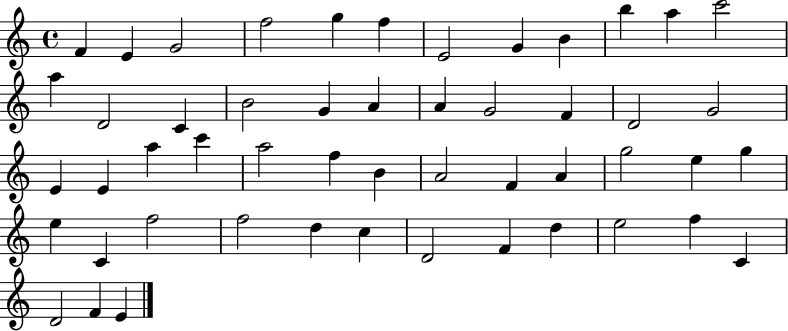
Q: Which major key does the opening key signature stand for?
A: C major